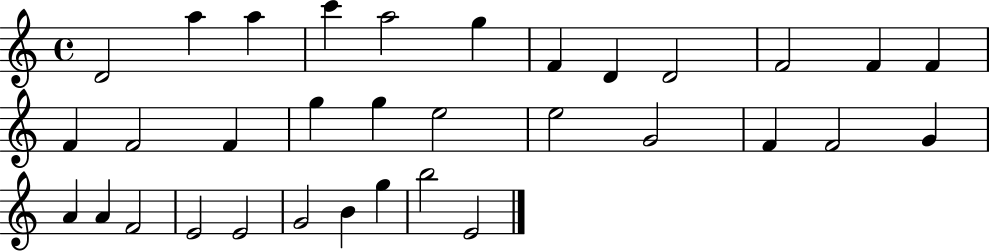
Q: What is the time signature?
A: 4/4